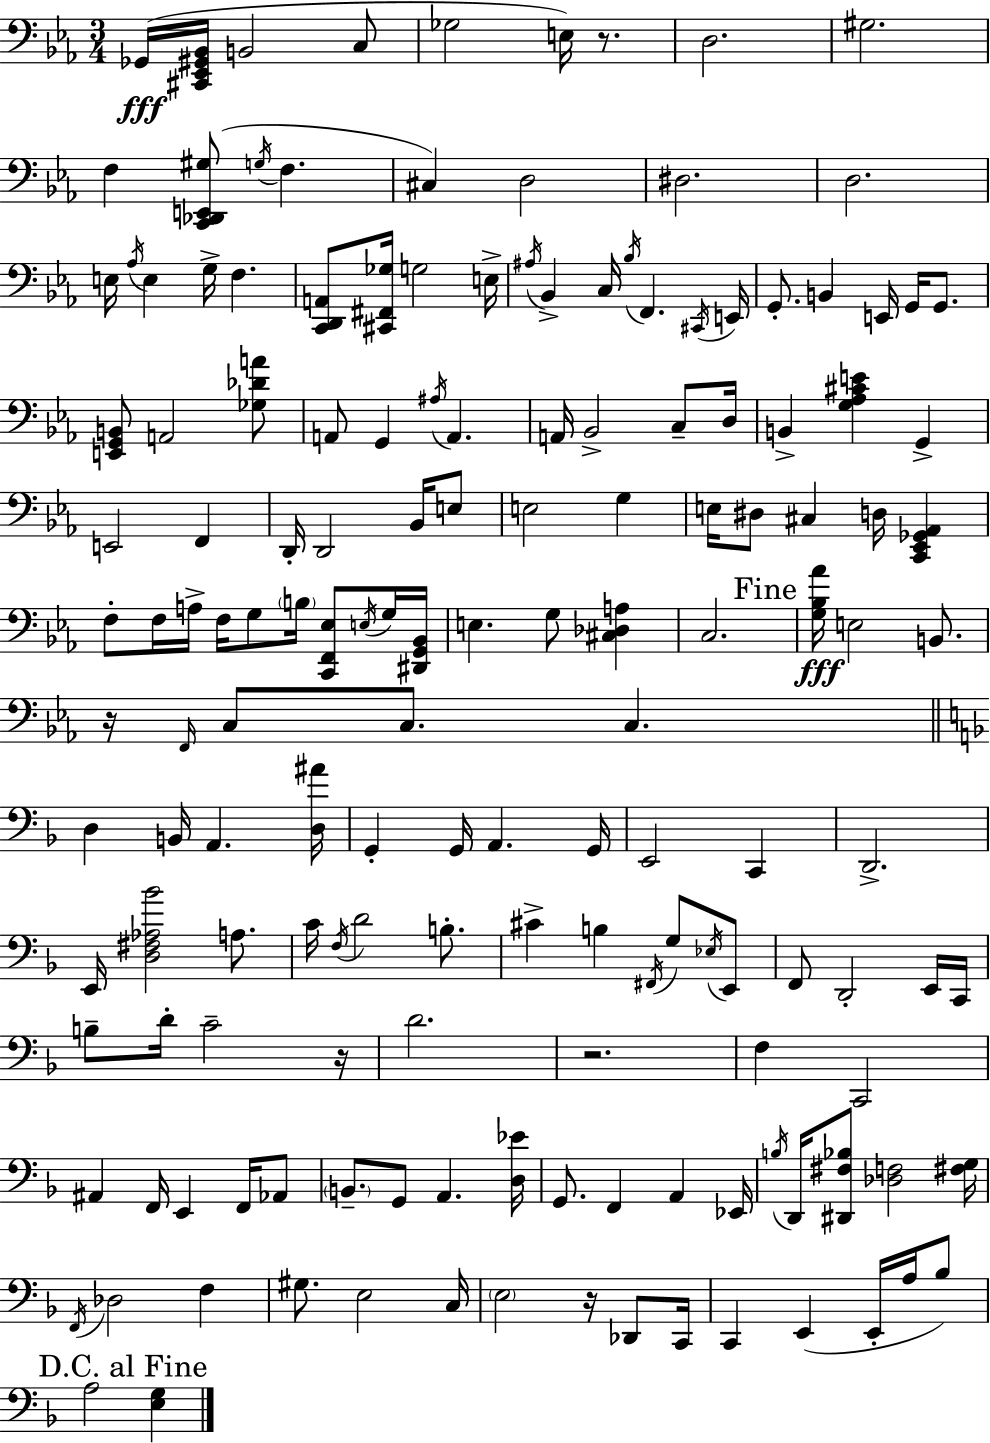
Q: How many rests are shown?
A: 5